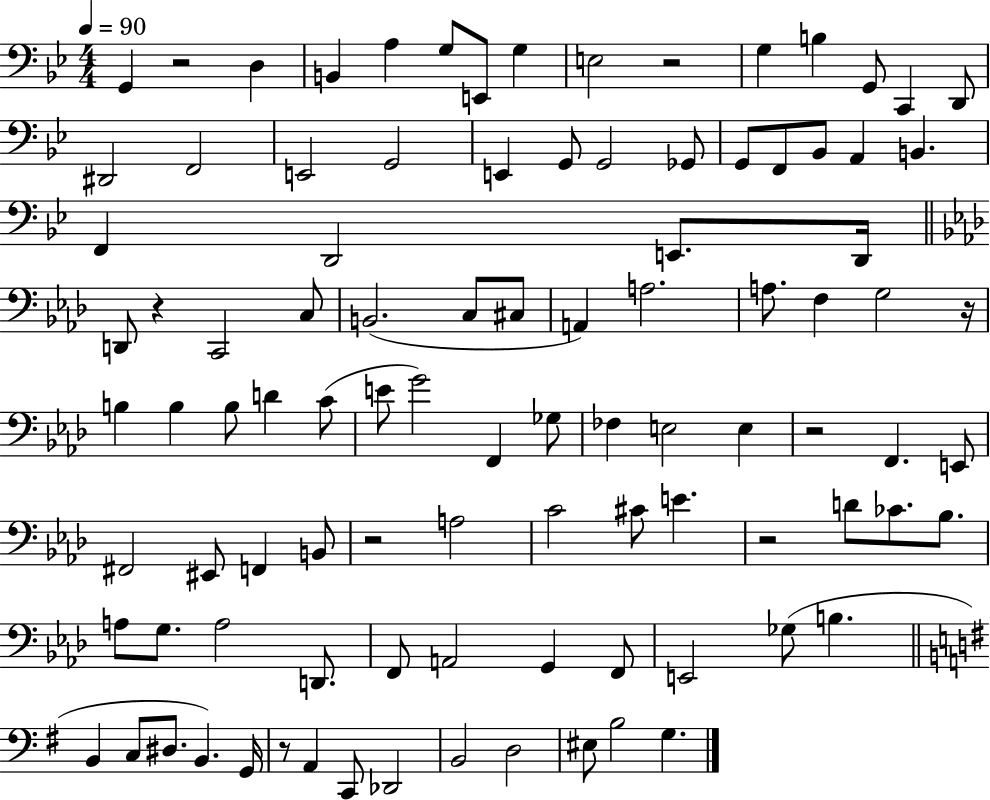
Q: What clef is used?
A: bass